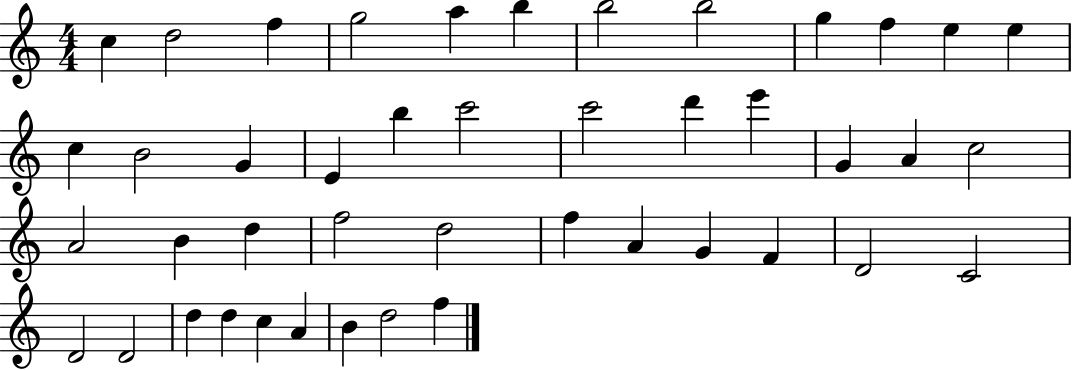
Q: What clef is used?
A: treble